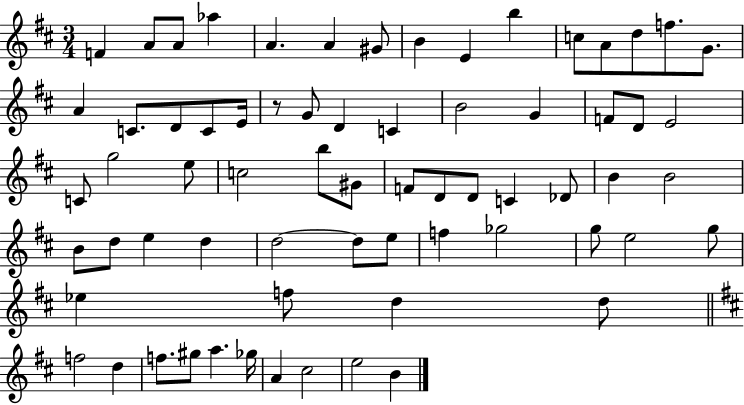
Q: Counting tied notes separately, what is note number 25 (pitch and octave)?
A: G4